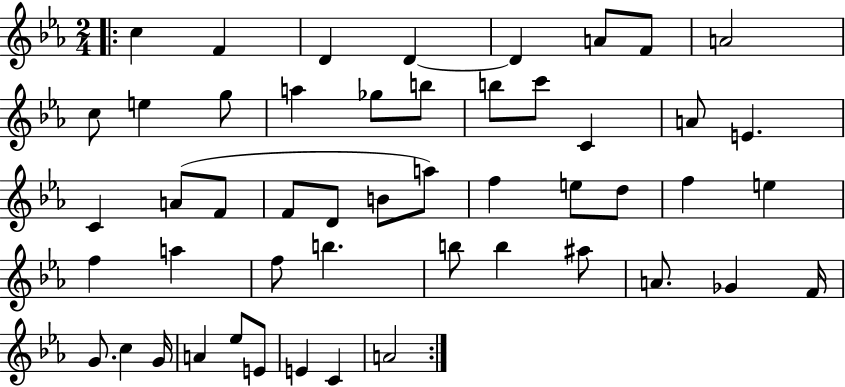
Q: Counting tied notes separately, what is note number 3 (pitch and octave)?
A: D4